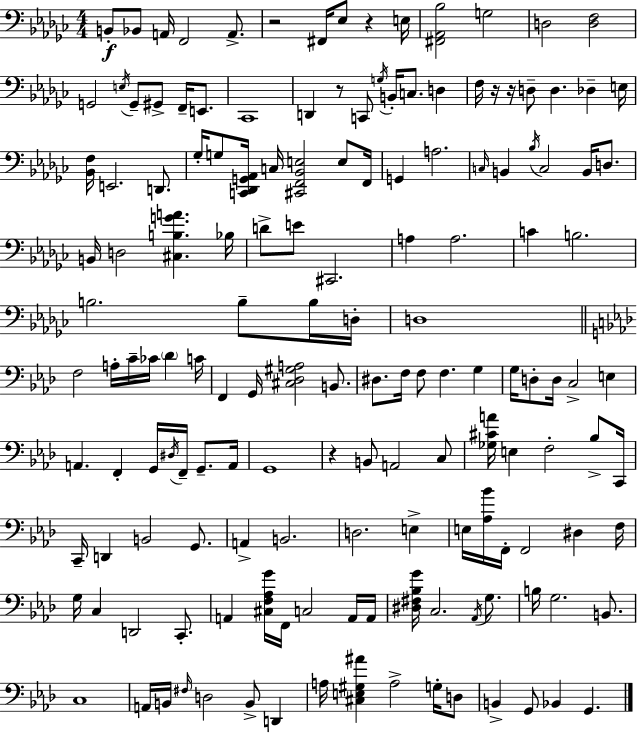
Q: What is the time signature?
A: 4/4